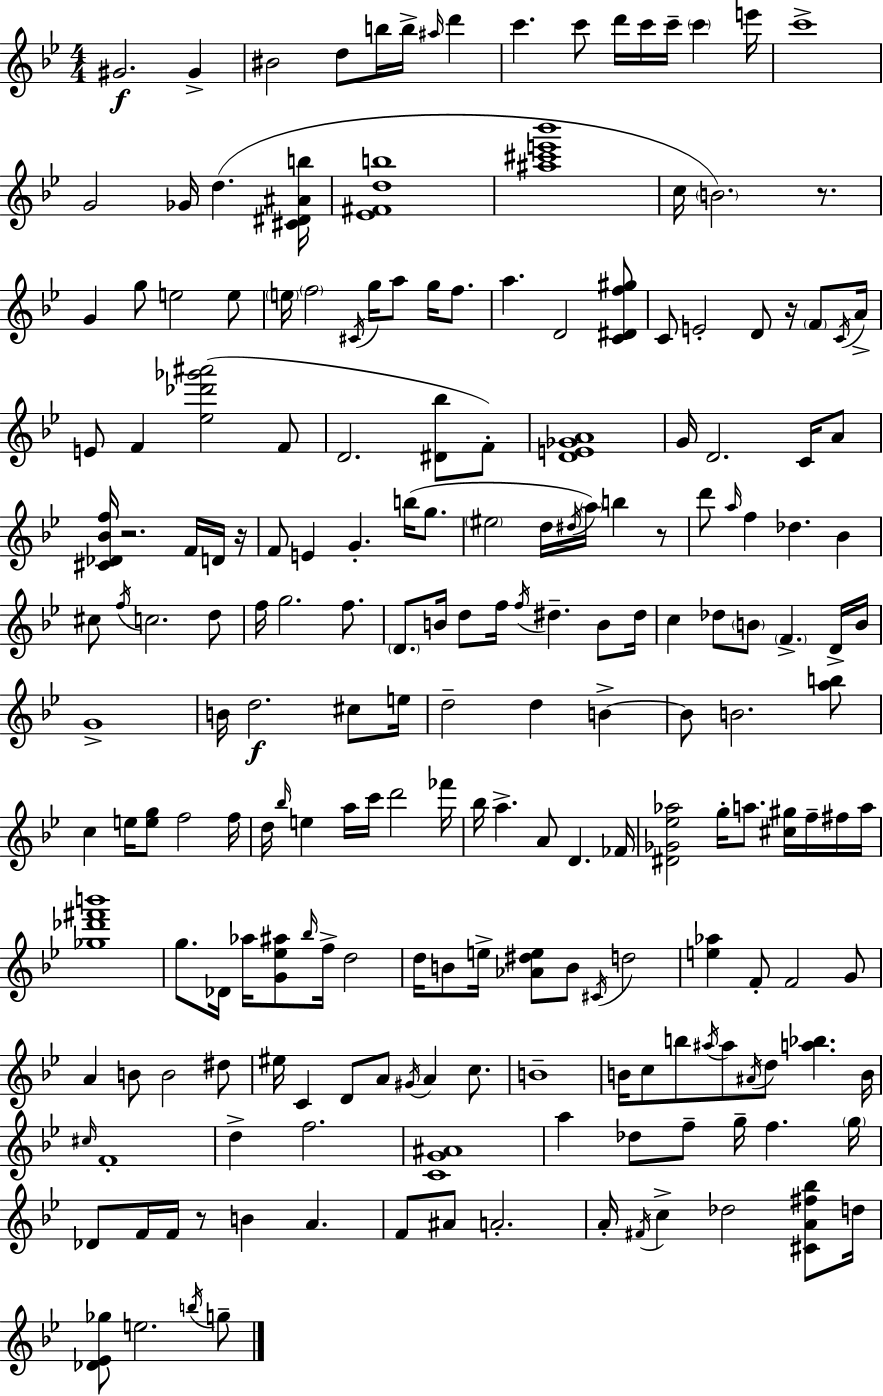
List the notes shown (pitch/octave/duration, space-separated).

G#4/h. G#4/q B#4/h D5/e B5/s B5/s {A#5/s} D6/q C6/q. C6/e D6/s C6/s C6/s C6/q E6/s C6/w G4/h Gb4/s D5/q. [C#4,D#4,A#4,B5]/s [Eb4,F#4,D5,B5]/w [A#5,C#6,E6,Bb6]/w C5/s B4/h. R/e. G4/q G5/e E5/h E5/e E5/s F5/h {C#4/s} G5/s A5/e G5/s F5/e. A5/q. D4/h [C4,D#4,F5,G#5]/e C4/e E4/h D4/e R/s F4/e {C4/s} A4/s E4/e F4/q [Eb5,Db6,Gb6,A#6]/h F4/e D4/h. [D#4,Bb5]/e F4/e [D4,E4,Gb4,A4]/w G4/s D4/h. C4/s A4/e [C#4,Db4,Bb4,F5]/s R/h. F4/s D4/s R/s F4/e E4/q G4/q. B5/s G5/e. E#5/h D5/s {D#5/s} A5/s B5/q R/e D6/e {A5/s} F5/q Db5/q. Bb4/q C#5/e {F5/s} C5/h. D5/e F5/s G5/h. F5/e. D4/e. B4/s D5/e F5/s {F5/s} D#5/q. B4/e D#5/s C5/q Db5/e B4/e F4/q. D4/s B4/s G4/w B4/s D5/h. C#5/e E5/s D5/h D5/q B4/q B4/e B4/h. [A5,B5]/e C5/q E5/s [E5,G5]/e F5/h F5/s D5/s {Bb5/s} E5/q A5/s C6/s D6/h Fb6/s Bb5/s A5/q. A4/e D4/q. Fb4/s [D#4,Gb4,Eb5,Ab5]/h G5/s A5/e. [C#5,G#5]/s F5/s F#5/s A5/s [Gb5,Db6,F#6,B6]/w G5/e. Db4/s Ab5/s [G4,Eb5,A#5]/e {Bb5/s} F5/s D5/h D5/s B4/e E5/s [Ab4,D#5,E5]/e B4/e {C#4/s} D5/h [E5,Ab5]/q F4/e F4/h G4/e A4/q B4/e B4/h D#5/e E#5/s C4/q D4/e A4/e {G#4/s} A4/q C5/e. B4/w B4/s C5/e B5/e {A#5/s} A#5/e {A#4/s} D5/e [A5,Bb5]/q. B4/s {C#5/s} F4/w D5/q F5/h. [C4,G4,A#4]/w A5/q Db5/e F5/e G5/s F5/q. G5/s Db4/e F4/s F4/s R/e B4/q A4/q. F4/e A#4/e A4/h. A4/s {F#4/s} C5/q Db5/h [C#4,A4,F#5,Bb5]/e D5/s [Db4,Eb4,Gb5]/e E5/h. {B5/s} G5/e